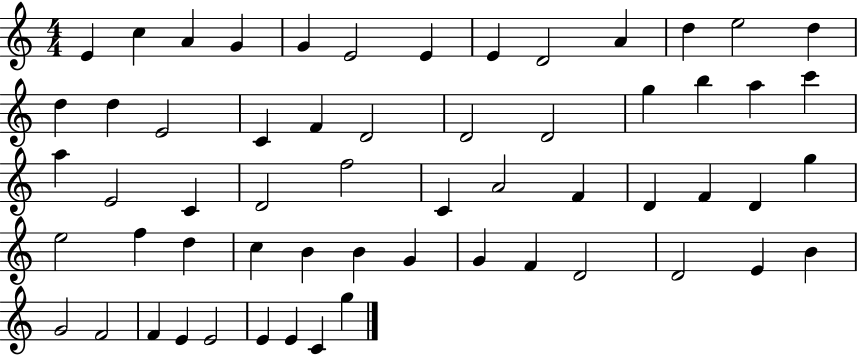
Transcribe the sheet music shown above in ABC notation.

X:1
T:
M:4/4
L:1/8
K:C
E2 c2 A2 G2 | G2 E4 E2 | E2 D4 A2 | d2 e4 d2 |
d2 d2 E4 | C2 F2 D4 | D4 D4 | g2 b2 a2 c'2 |
a2 E4 C2 | D4 f4 | C2 A4 F2 | D2 F2 D2 g2 |
e4 f2 d2 | c2 B2 B2 G2 | G2 F2 D4 | D4 E2 B2 |
G4 F4 | F2 E2 E4 | E2 E2 C2 g2 |]